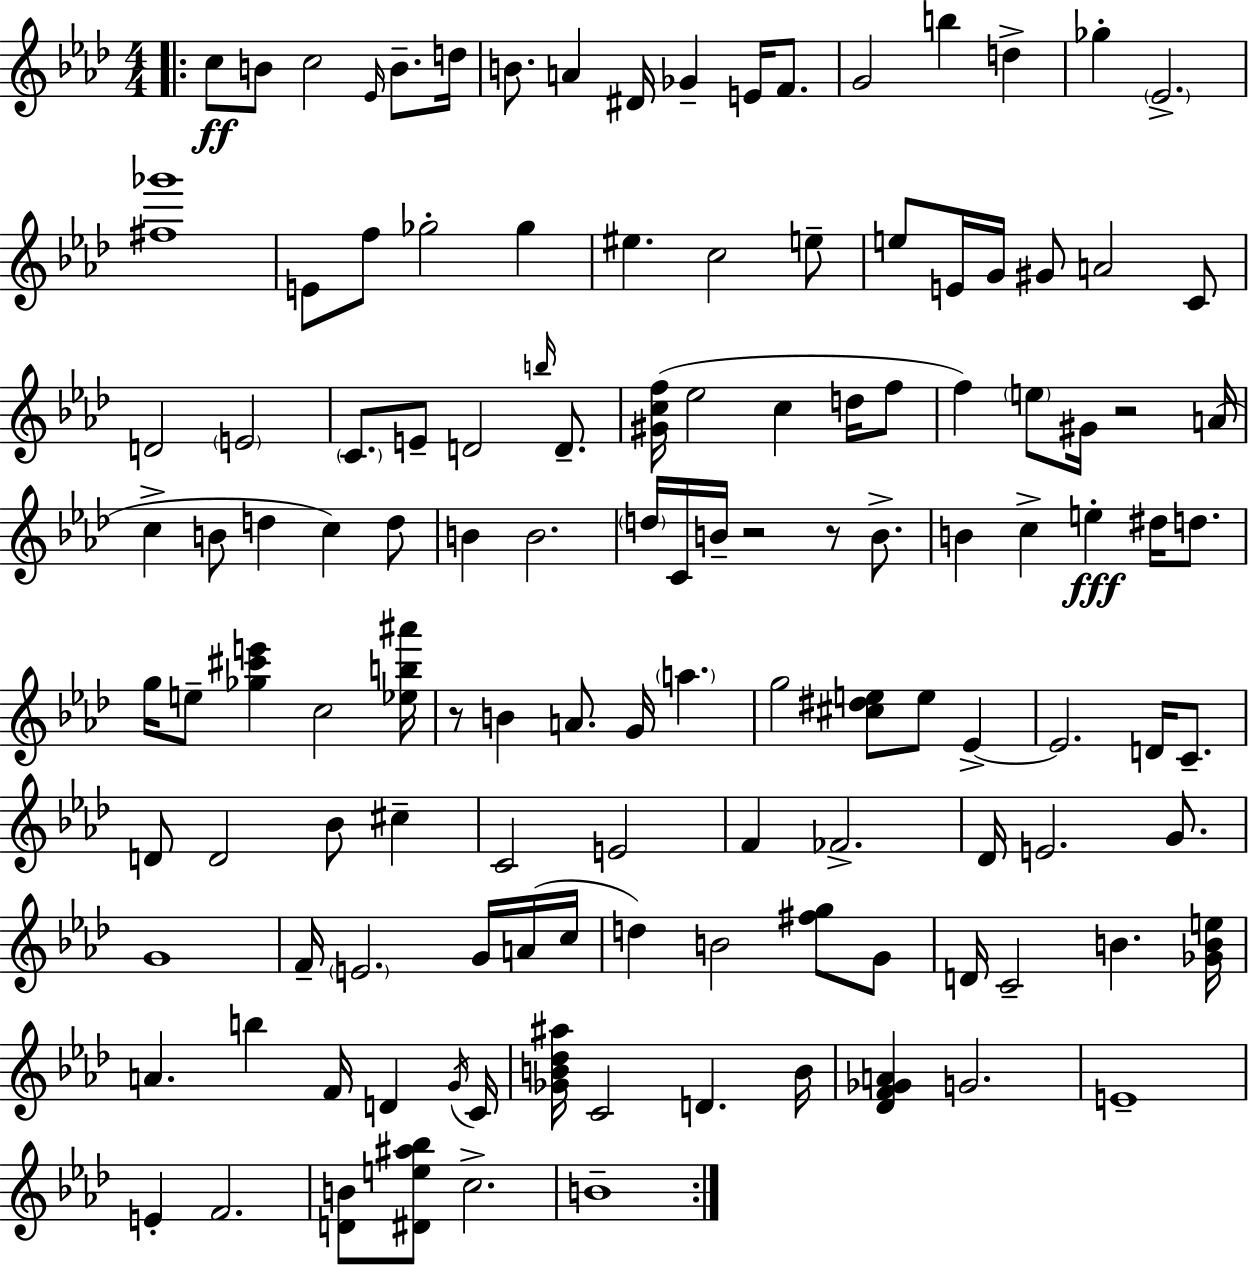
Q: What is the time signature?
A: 4/4